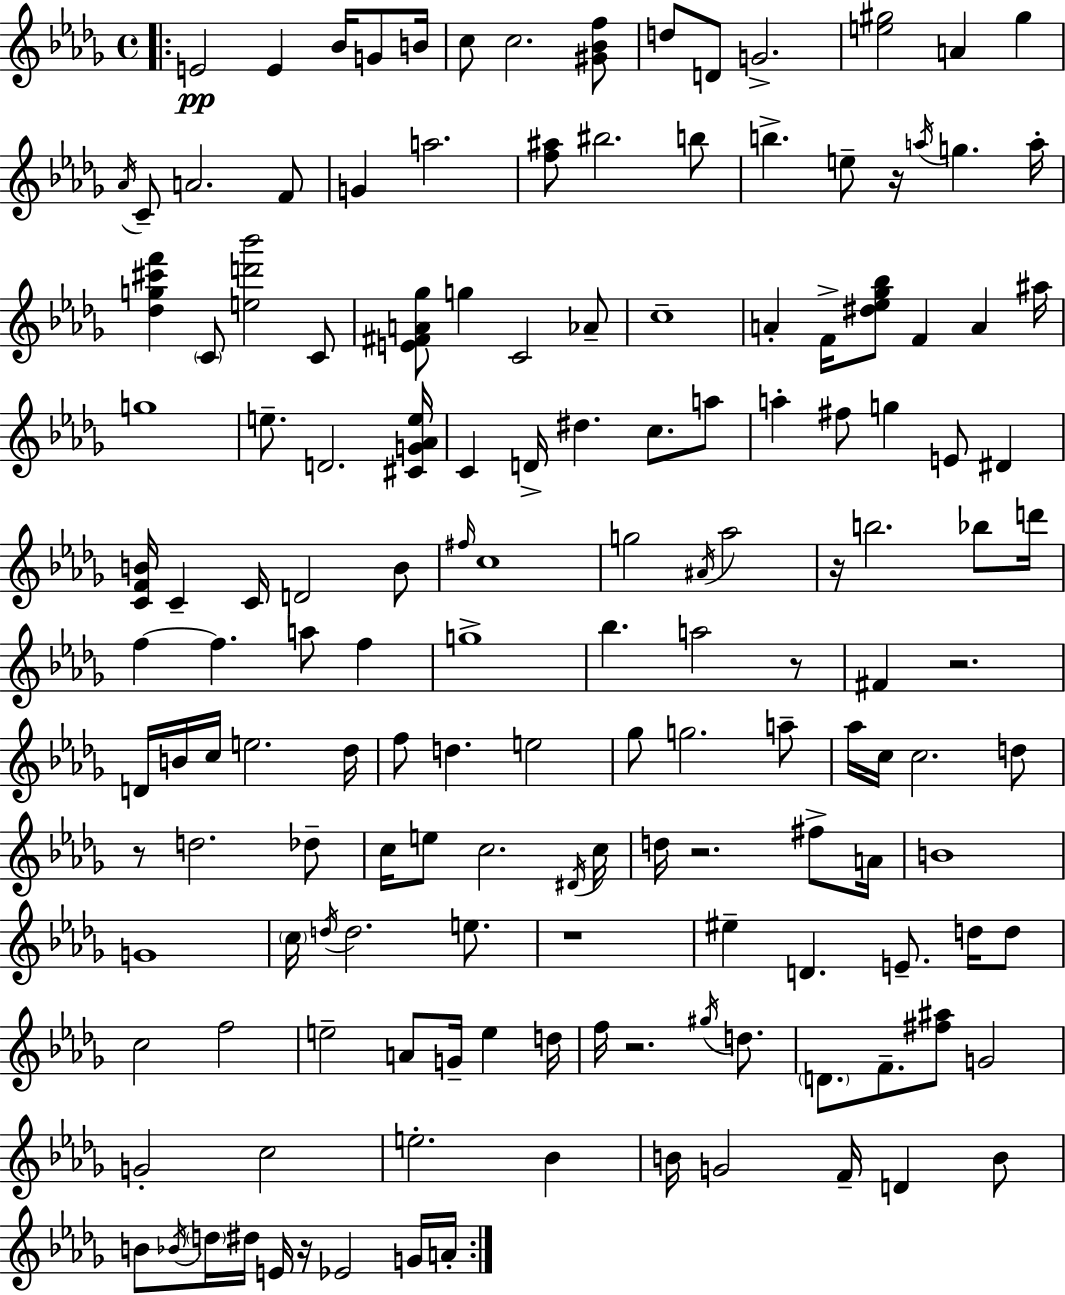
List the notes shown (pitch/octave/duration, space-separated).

E4/h E4/q Bb4/s G4/e B4/s C5/e C5/h. [G#4,Bb4,F5]/e D5/e D4/e G4/h. [E5,G#5]/h A4/q G#5/q {Ab4/s} C4/e A4/h. F4/e G4/q A5/h. [F5,A#5]/e B#5/h. B5/e B5/q. E5/e R/s {A5/s} G5/q. A5/s [Db5,G5,C#6,F6]/q C4/e [E5,D6,Bb6]/h C4/e [E4,F#4,A4,Gb5]/e G5/q C4/h Ab4/e C5/w A4/q F4/s [D#5,Eb5,Gb5,Bb5]/e F4/q A4/q A#5/s G5/w E5/e. D4/h. [C#4,G4,Ab4,E5]/s C4/q D4/s D#5/q. C5/e. A5/e A5/q F#5/e G5/q E4/e D#4/q [C4,F4,B4]/s C4/q C4/s D4/h B4/e {F#5/s} C5/w G5/h {A#4/s} Ab5/h R/s B5/h. Bb5/e D6/s F5/q F5/q. A5/e F5/q G5/w Bb5/q. A5/h R/e F#4/q R/h. D4/s B4/s C5/s E5/h. Db5/s F5/e D5/q. E5/h Gb5/e G5/h. A5/e Ab5/s C5/s C5/h. D5/e R/e D5/h. Db5/e C5/s E5/e C5/h. {D#4/s} C5/s D5/s R/h. F#5/e A4/s B4/w G4/w C5/s {D5/s} D5/h. E5/e. R/w E#5/q D4/q. E4/e. D5/s D5/e C5/h F5/h E5/h A4/e G4/s E5/q D5/s F5/s R/h. {G#5/s} D5/e. D4/e. F4/e. [F#5,A#5]/e G4/h G4/h C5/h E5/h. Bb4/q B4/s G4/h F4/s D4/q B4/e B4/e {Bb4/s} D5/s D#5/s E4/s R/s Eb4/h G4/s A4/s